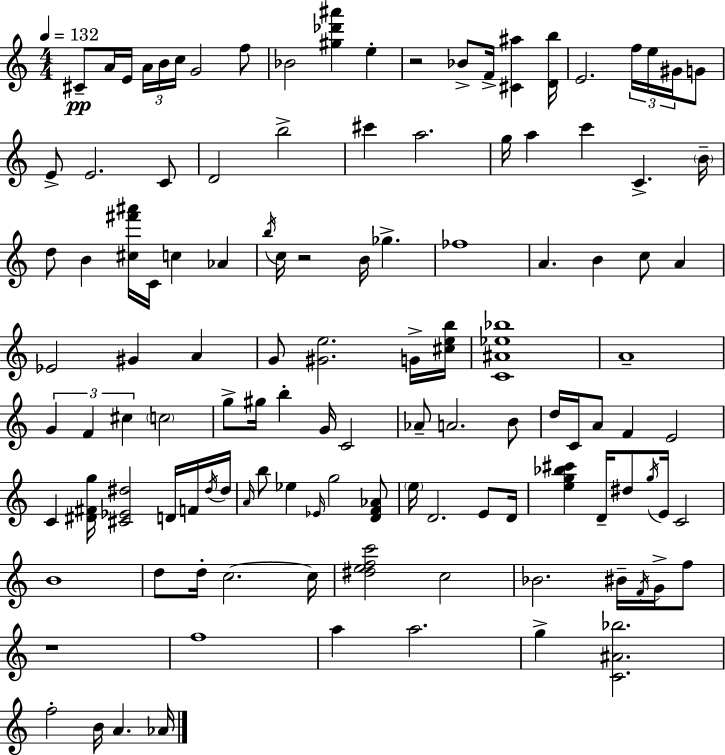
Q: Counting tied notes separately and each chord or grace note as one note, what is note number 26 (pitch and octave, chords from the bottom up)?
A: C#6